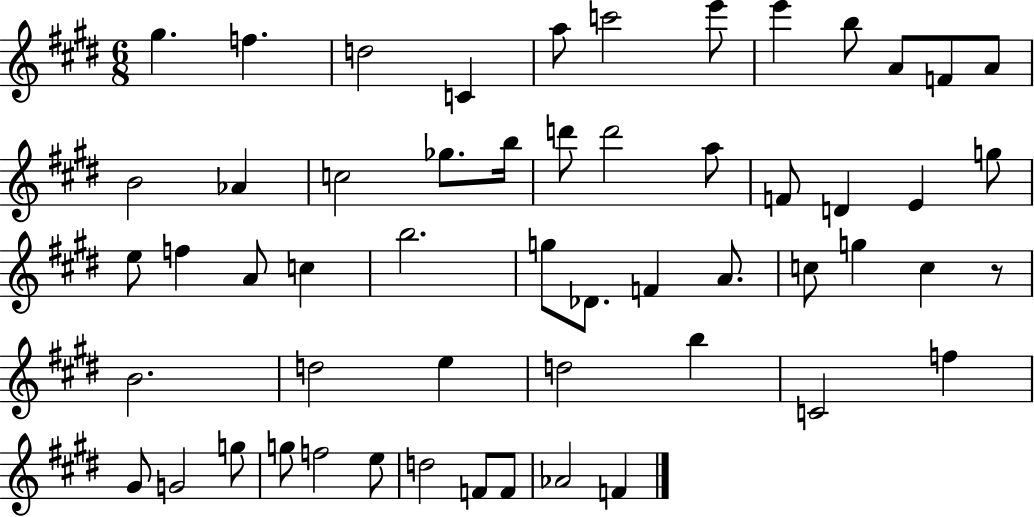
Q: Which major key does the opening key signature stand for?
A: E major